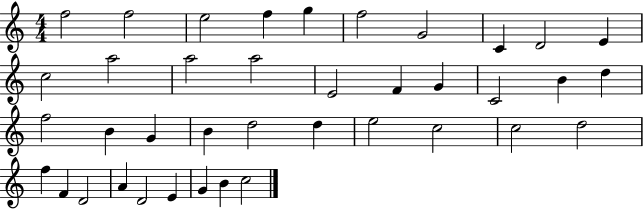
{
  \clef treble
  \numericTimeSignature
  \time 4/4
  \key c \major
  f''2 f''2 | e''2 f''4 g''4 | f''2 g'2 | c'4 d'2 e'4 | \break c''2 a''2 | a''2 a''2 | e'2 f'4 g'4 | c'2 b'4 d''4 | \break f''2 b'4 g'4 | b'4 d''2 d''4 | e''2 c''2 | c''2 d''2 | \break f''4 f'4 d'2 | a'4 d'2 e'4 | g'4 b'4 c''2 | \bar "|."
}